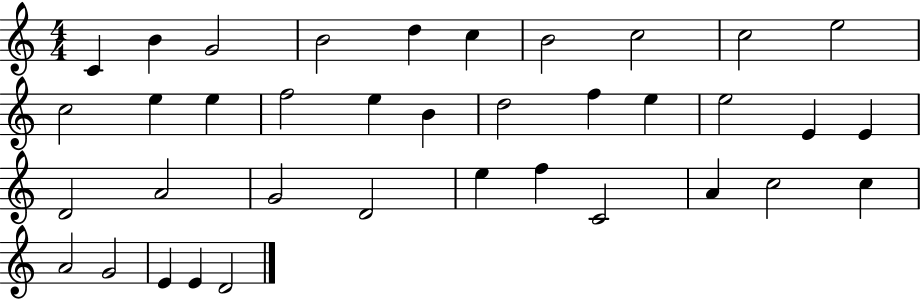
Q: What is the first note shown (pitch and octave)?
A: C4